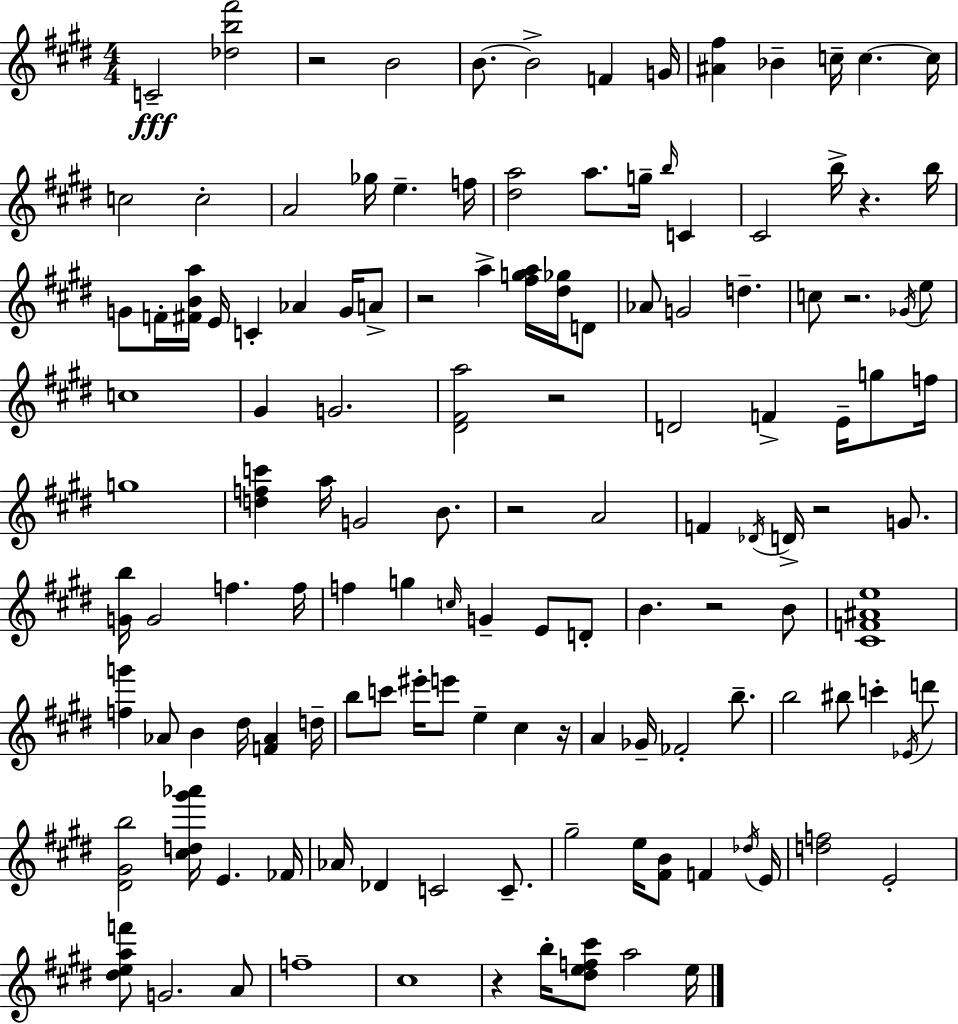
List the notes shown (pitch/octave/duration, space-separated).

C4/h [Db5,B5,F#6]/h R/h B4/h B4/e. B4/h F4/q G4/s [A#4,F#5]/q Bb4/q C5/s C5/q. C5/s C5/h C5/h A4/h Gb5/s E5/q. F5/s [D#5,A5]/h A5/e. G5/s {B5/s} C4/q C#4/h B5/s R/q. B5/s G4/e F4/s [F#4,B4,A5]/s E4/s C4/q Ab4/q G4/s A4/e R/h A5/q [F#5,G5,A5]/s [D#5,Gb5]/s D4/e Ab4/e G4/h D5/q. C5/e R/h. {Gb4/s} E5/e C5/w G#4/q G4/h. [D#4,F#4,A5]/h R/h D4/h F4/q E4/s G5/e F5/s G5/w [D5,F5,C6]/q A5/s G4/h B4/e. R/h A4/h F4/q {Db4/s} D4/s R/h G4/e. [G4,B5]/s G4/h F5/q. F5/s F5/q G5/q {C5/s} G4/q E4/e D4/e B4/q. R/h B4/e [C#4,F4,A#4,E5]/w [F5,G6]/q Ab4/e B4/q D#5/s [F4,Ab4]/q D5/s B5/e C6/e E#6/s E6/e E5/q C#5/q R/s A4/q Gb4/s Fb4/h B5/e. B5/h B#5/e C6/q {Eb4/s} D6/e [D#4,G#4,B5]/h [C#5,D5,G#6,Ab6]/s E4/q. Fb4/s Ab4/s Db4/q C4/h C4/e. G#5/h E5/s [F#4,B4]/e F4/q {Db5/s} E4/s [D5,F5]/h E4/h [D#5,E5,A5,F6]/e G4/h. A4/e F5/w C#5/w R/q B5/s [D#5,E5,F5,C#6]/e A5/h E5/s